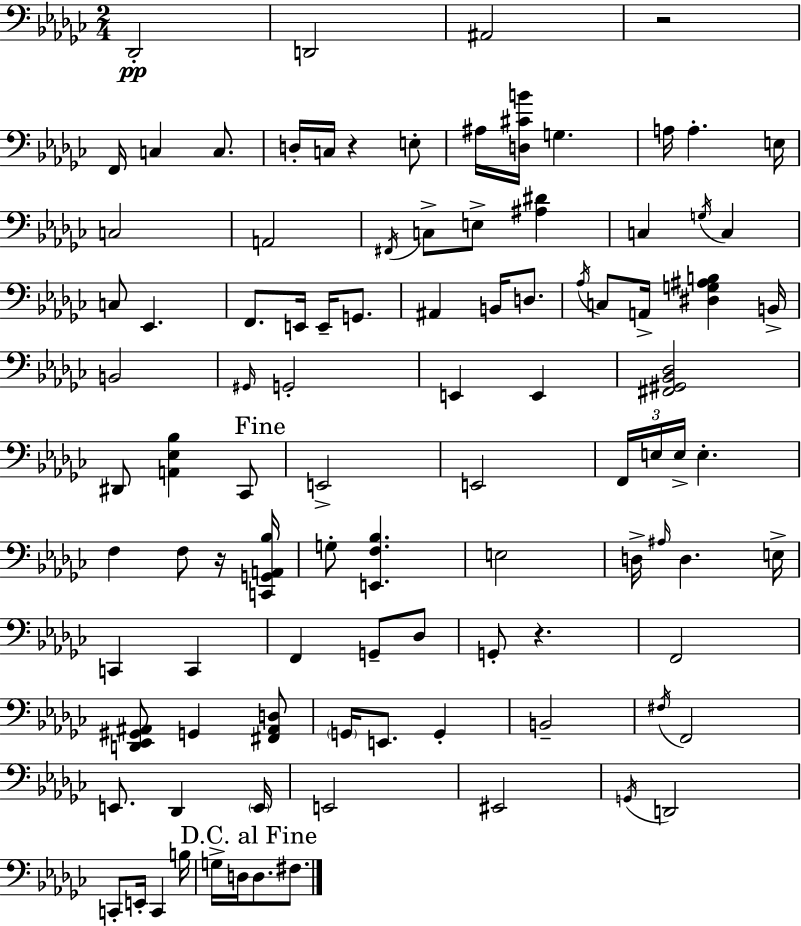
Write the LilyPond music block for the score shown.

{
  \clef bass
  \numericTimeSignature
  \time 2/4
  \key ees \minor
  des,2-.\pp | d,2 | ais,2 | r2 | \break f,16 c4 c8. | d16-. c16 r4 e8-. | ais16 <d cis' b'>16 g4. | a16 a4.-. e16 | \break c2 | a,2 | \acciaccatura { fis,16 } c8-> e8-> <ais dis'>4 | c4 \acciaccatura { g16 } c4 | \break c8 ees,4. | f,8. e,16 e,16-- g,8. | ais,4 b,16 d8. | \acciaccatura { aes16 } c8 a,16-> <dis g ais b>4 b,16-> | \break b,2 | \grace { gis,16 } g,2-. | e,4 e,4 | <fis, gis, bes, des>2 | \break dis,8 <a, ees bes>4 ces,8 | \once \override Score.RehearsalMark.break-visibility = #begin-of-line-invisible \once \override Score.RehearsalMark.self-alignment-X = #RIGHT \mark "Fine" e,2-> | e,2 | \tuplet 3/2 { f,16 e16 e16-> } e4.-. | \break f4 f8 r16 <c, g, a, bes>16 | g8-. <e, f bes>4. | e2 | d16-> \grace { ais16 } d4. e16-> | \break c,4 c,4 | f,4 g,8-- des8 | g,8-. r4. | f,2 | \break <d, ees, gis, ais,>8 g,4 <fis, ais, d>8 | \parenthesize g,16 e,8. g,4-. | b,2-- | \acciaccatura { fis16 } f,2 | \break e,8. des,4 \parenthesize e,16 | e,2 | eis,2 | \acciaccatura { g,16 } d,2 | \break c,8-. e,16-. c,4 b16 | g16-> d16 d8. fis8. | \once \override Score.RehearsalMark.break-visibility = #begin-of-line-invisible \once \override Score.RehearsalMark.self-alignment-X = #RIGHT \mark "D.C. al Fine" \bar "|."
}